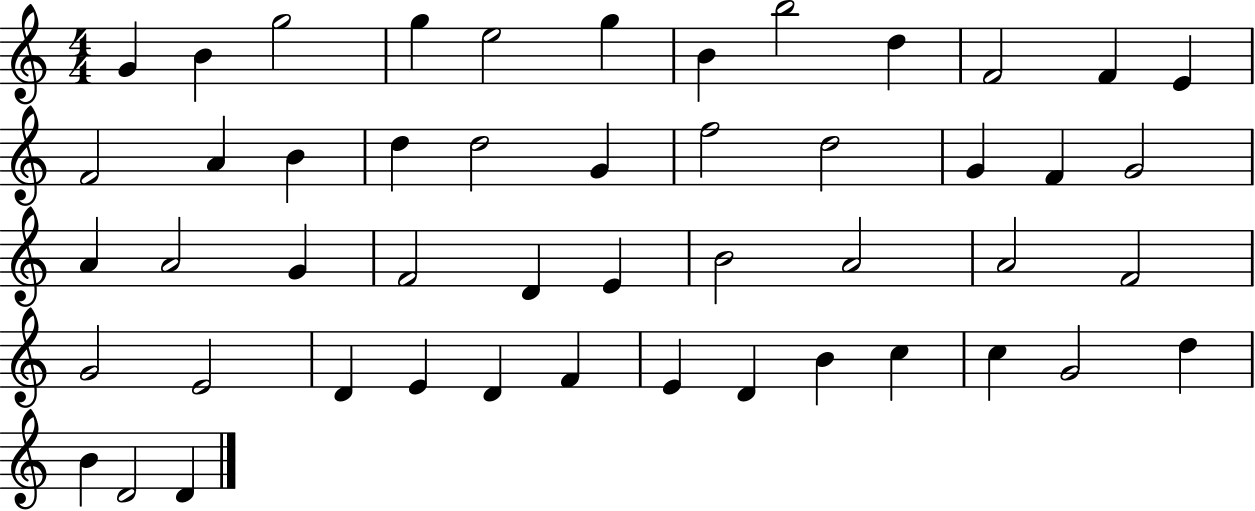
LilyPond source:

{
  \clef treble
  \numericTimeSignature
  \time 4/4
  \key c \major
  g'4 b'4 g''2 | g''4 e''2 g''4 | b'4 b''2 d''4 | f'2 f'4 e'4 | \break f'2 a'4 b'4 | d''4 d''2 g'4 | f''2 d''2 | g'4 f'4 g'2 | \break a'4 a'2 g'4 | f'2 d'4 e'4 | b'2 a'2 | a'2 f'2 | \break g'2 e'2 | d'4 e'4 d'4 f'4 | e'4 d'4 b'4 c''4 | c''4 g'2 d''4 | \break b'4 d'2 d'4 | \bar "|."
}